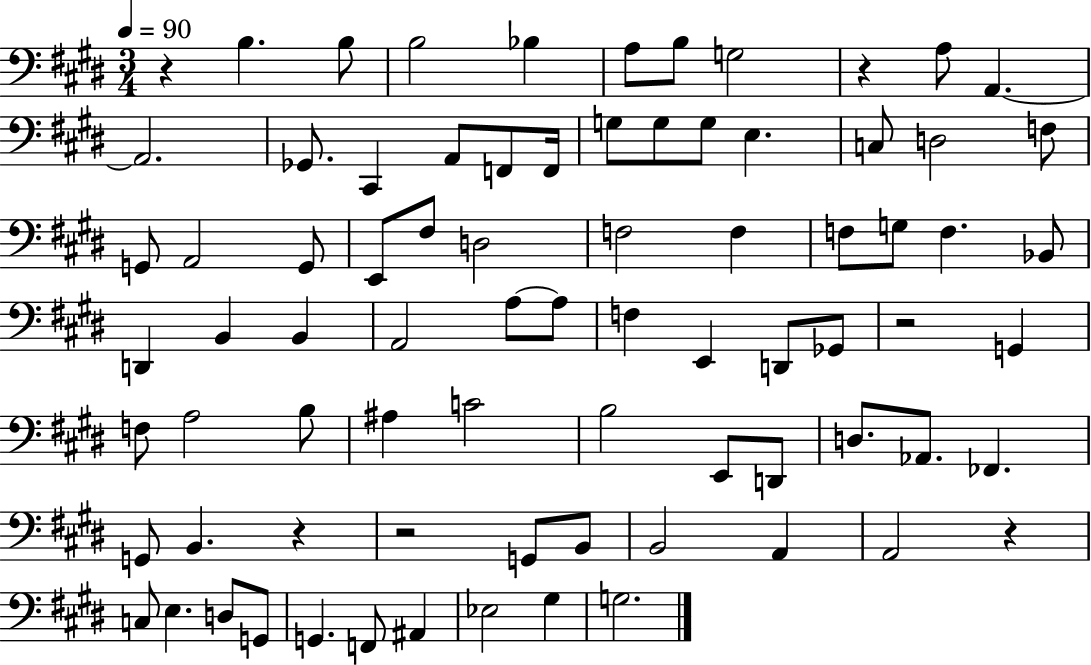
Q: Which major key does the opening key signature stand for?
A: E major